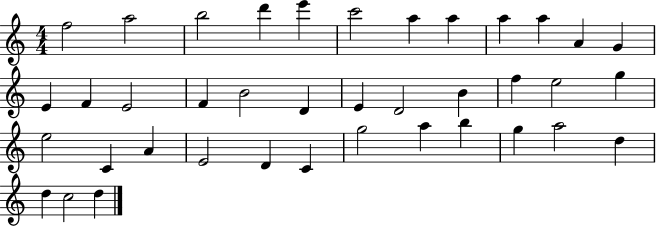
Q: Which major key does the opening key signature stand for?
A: C major